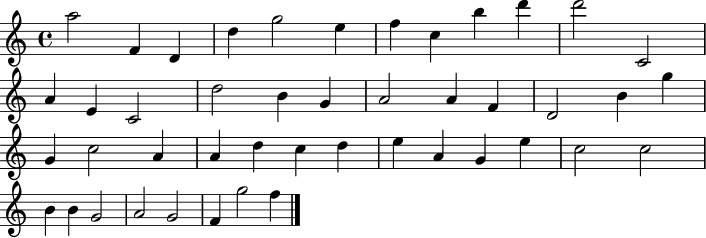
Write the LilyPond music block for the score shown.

{
  \clef treble
  \time 4/4
  \defaultTimeSignature
  \key c \major
  a''2 f'4 d'4 | d''4 g''2 e''4 | f''4 c''4 b''4 d'''4 | d'''2 c'2 | \break a'4 e'4 c'2 | d''2 b'4 g'4 | a'2 a'4 f'4 | d'2 b'4 g''4 | \break g'4 c''2 a'4 | a'4 d''4 c''4 d''4 | e''4 a'4 g'4 e''4 | c''2 c''2 | \break b'4 b'4 g'2 | a'2 g'2 | f'4 g''2 f''4 | \bar "|."
}